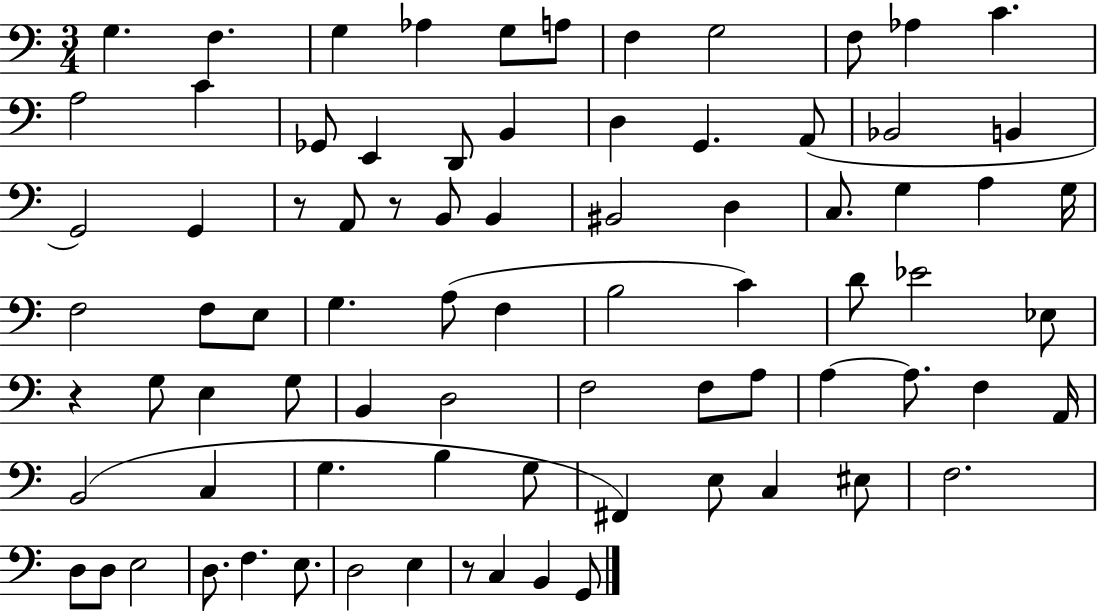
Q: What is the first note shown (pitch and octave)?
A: G3